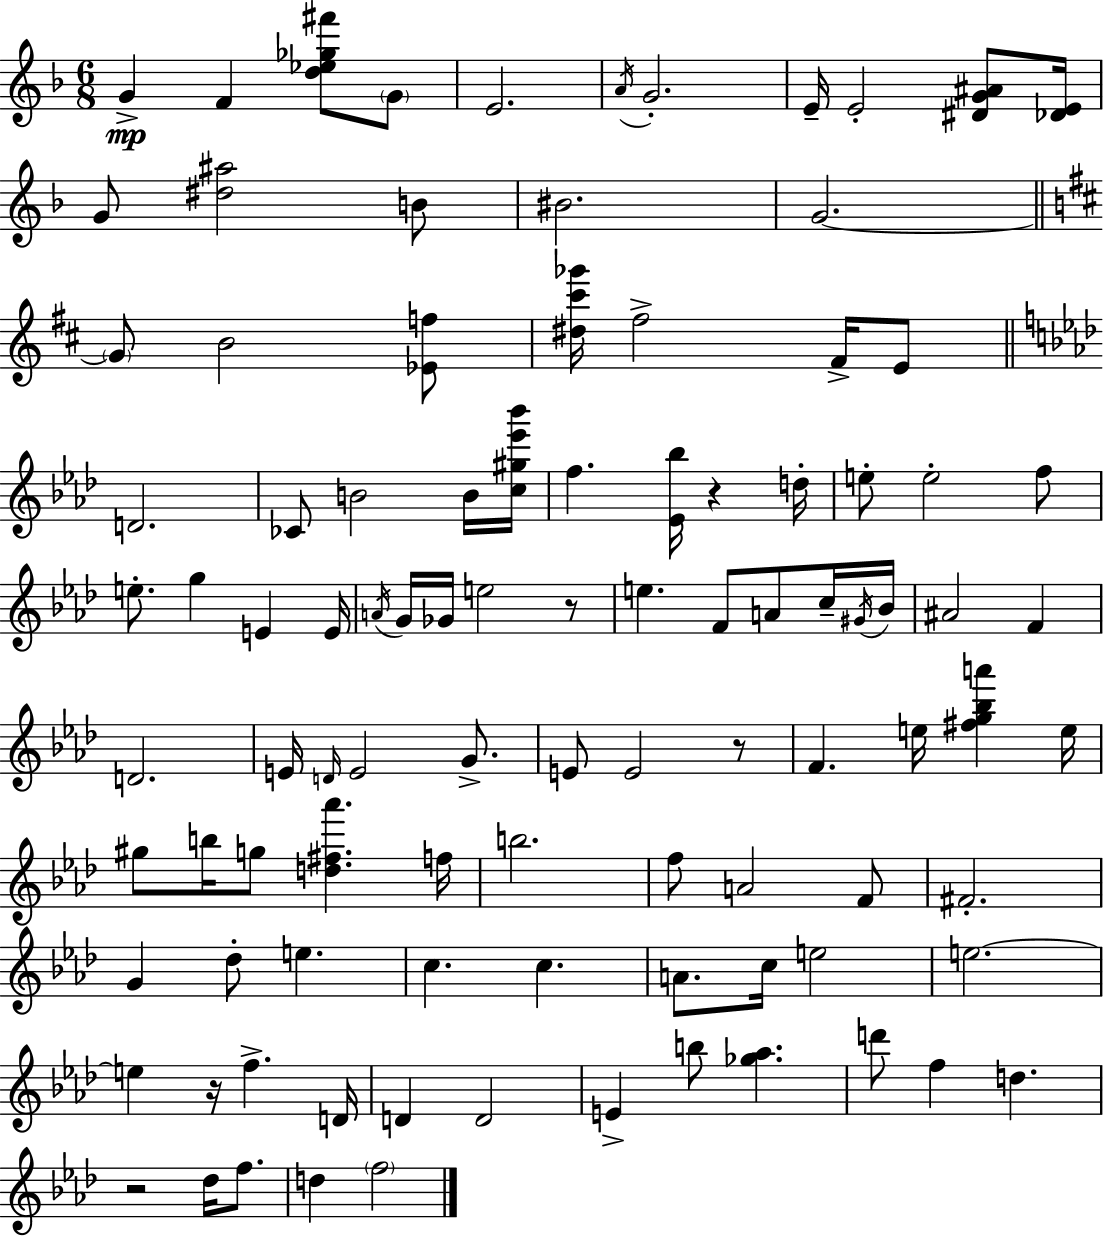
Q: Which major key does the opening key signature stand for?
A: F major